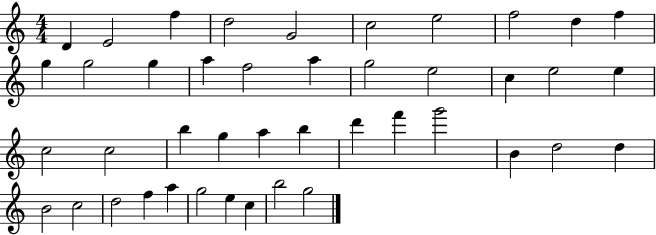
X:1
T:
M:4/4
L:1/8
K:C
D2 E4 f2 | d4 G4 | c4 e4 | f4 d2 f2 |
g2 g4 g2 | a2 f4 a2 | g4 e4 | c2 e4 e2 |
c4 c4 | b2 g2 a2 b2 | d'2 f'2 g'4 | B2 d4 d2 |
B4 c4 | d4 f2 a2 | g4 e2 c2 | b4 g4 |]